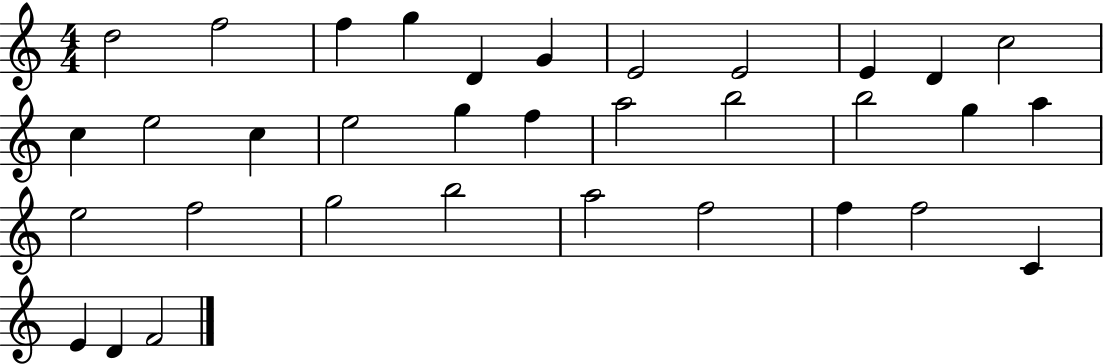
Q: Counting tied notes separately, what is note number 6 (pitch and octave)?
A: G4